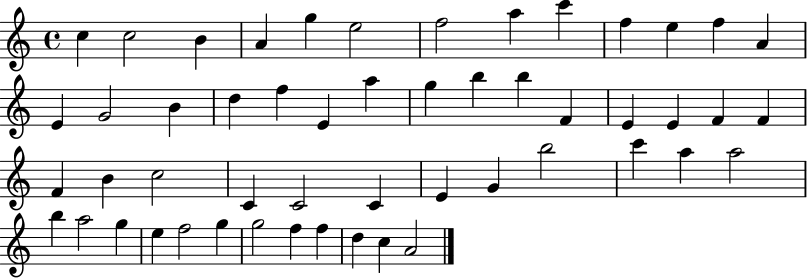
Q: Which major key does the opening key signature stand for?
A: C major